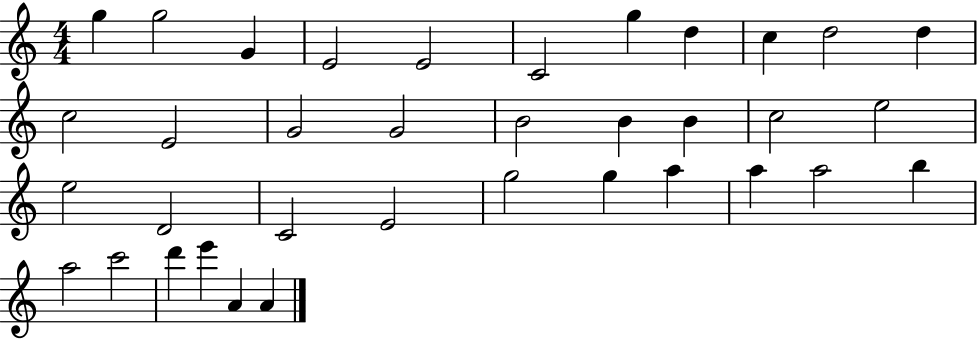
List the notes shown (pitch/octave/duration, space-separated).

G5/q G5/h G4/q E4/h E4/h C4/h G5/q D5/q C5/q D5/h D5/q C5/h E4/h G4/h G4/h B4/h B4/q B4/q C5/h E5/h E5/h D4/h C4/h E4/h G5/h G5/q A5/q A5/q A5/h B5/q A5/h C6/h D6/q E6/q A4/q A4/q